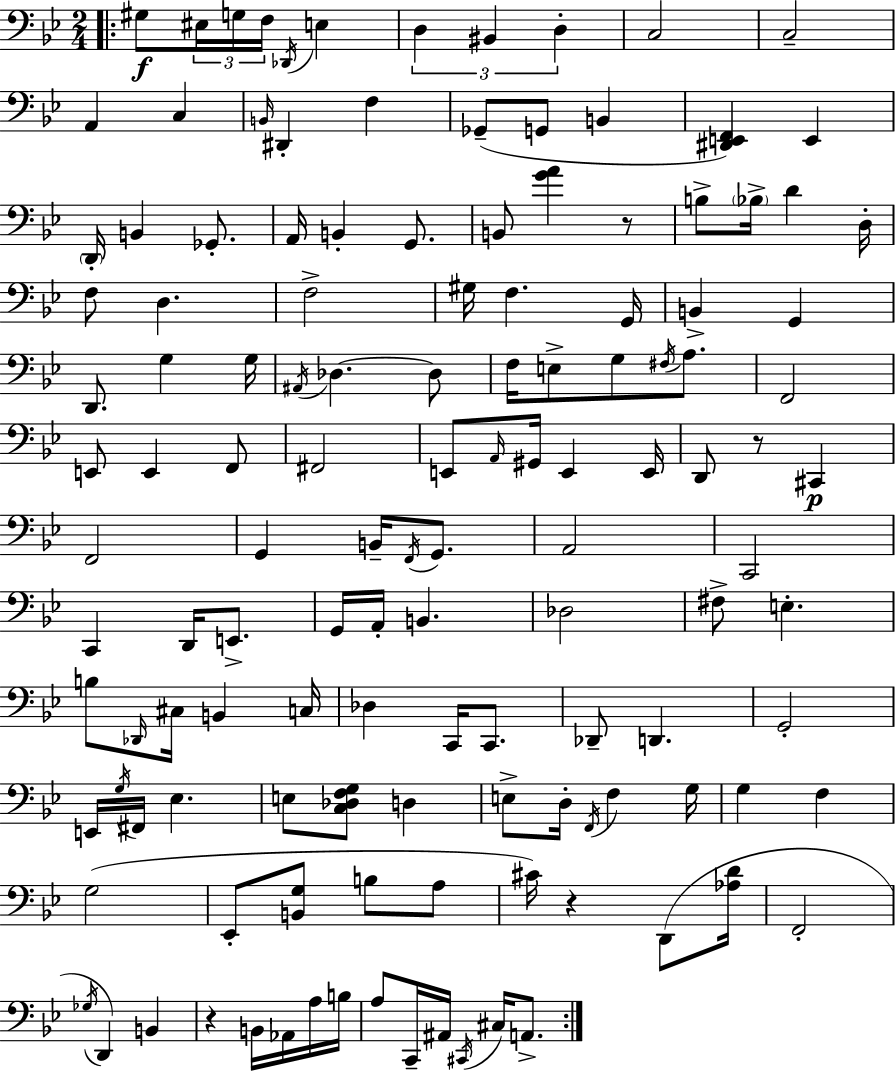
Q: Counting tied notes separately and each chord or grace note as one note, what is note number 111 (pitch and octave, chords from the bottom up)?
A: C#4